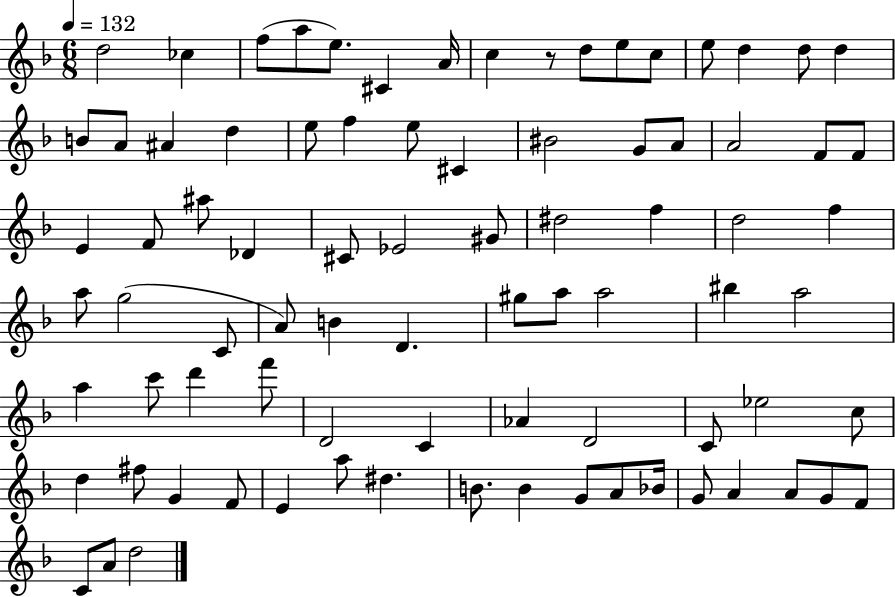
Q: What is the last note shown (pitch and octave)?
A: D5